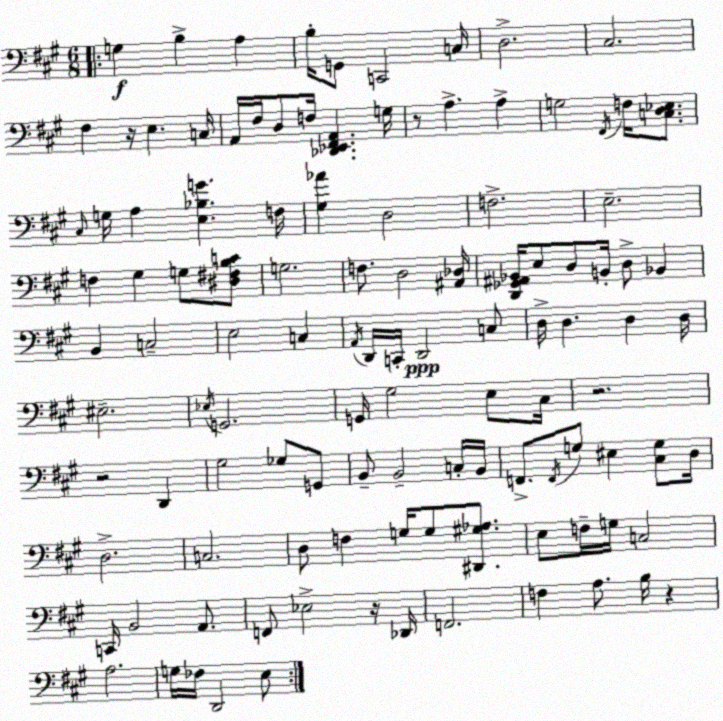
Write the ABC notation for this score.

X:1
T:
M:6/8
L:1/8
K:A clef=bass
|: !f!=G,2 !accent!B,2 A,2 | .B,/2 =G,, =C,,4 =C,/2 | !accent!D,6 | C,6 |
F,2 z/2 E,3 =C,/2 | A,,/2 F,/2 D, =F,/2 [_D,,_E,,^F,,A,,]3 =G,/2 | z !accent!A,3 !accent!A,2 | =G,4 {/F,,/2} =F,/2 [=C,D,_E,]3/2 |
{C,/2} =G,/2 A,2 [E,_B,=G]3 =F,/2 | [G,_A]2 D,4 | !accent!=F,6 | !tenuto!E,6 |
=F,2 G,2 =G, [^D,^F,B,=C] | =G,6 | =F,3/2 D,4 [^A,,_D,]/2 | [D,,_G,,^A,,_B,,]/2 E, D, .=B,,/2 !accent!D, _B,,2 |
B,,2 !tenuto!=C,4 | E,4 =C,2 | {/A,,/2} D,,/2 .=C,,/2 !ppp!D,,4 =C, | !accent!D,/2 D,3 D,2 D,/2 |
!tenuto!^E,6 | {/_E,/2} =G,,6 | =G,,/2 ^G,4 E, C,/2 | z6 |
z4 D,,2 | G,4 _G, =G,, | !tenuto!B,, !tenuto!B,,4 .=C,/2 B,,/2 | !accent!=F,,3/2 {/=F,,/2} =G, ^E,2 [C,=G,] D,/2 |
!accent!D,6 | =C,6 | D, =F,2 =G,/2 =G, [^D,,^G,_A,]3/2 | E, !tenuto!=F,/2 =G,/2 =C,4 |
=C,,/2 B,,4 A,,3/2 | =F,, !accent!_E,4 z/2 _D,,/2 | =F,,6 | =F,2 A,3/2 B,/2 z2 |
A,6 | =G,/2 _F,/2 D,,4 E, :|